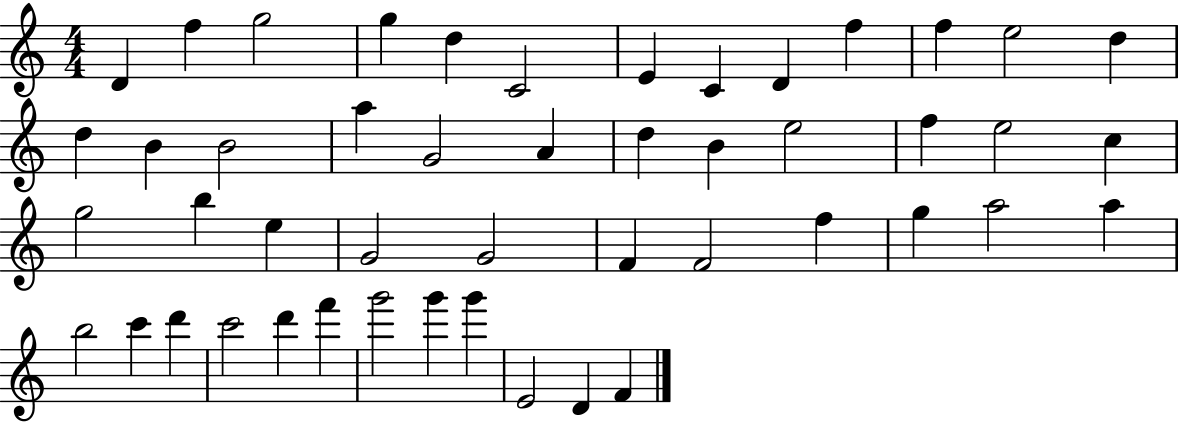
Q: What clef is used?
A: treble